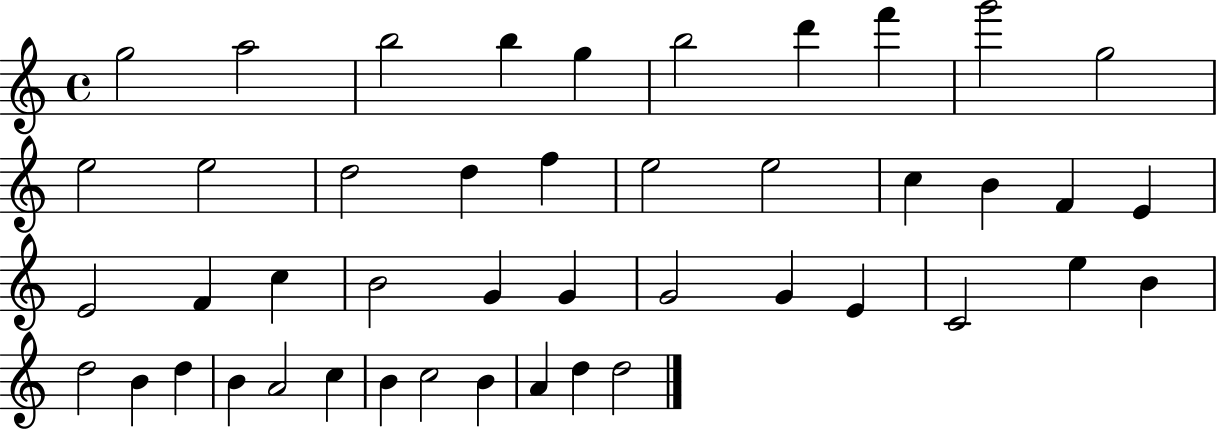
G5/h A5/h B5/h B5/q G5/q B5/h D6/q F6/q G6/h G5/h E5/h E5/h D5/h D5/q F5/q E5/h E5/h C5/q B4/q F4/q E4/q E4/h F4/q C5/q B4/h G4/q G4/q G4/h G4/q E4/q C4/h E5/q B4/q D5/h B4/q D5/q B4/q A4/h C5/q B4/q C5/h B4/q A4/q D5/q D5/h